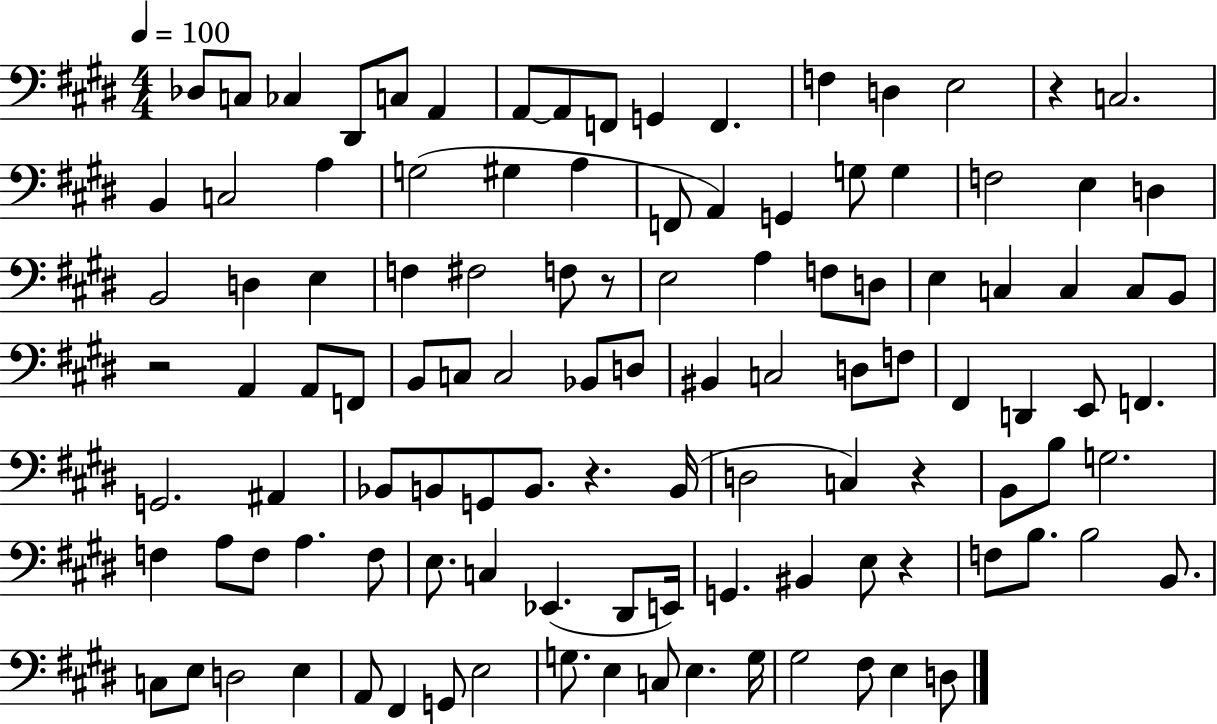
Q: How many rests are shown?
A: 6